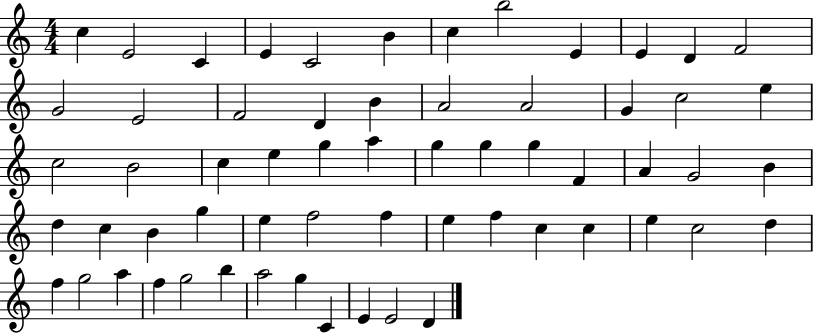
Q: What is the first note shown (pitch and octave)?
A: C5